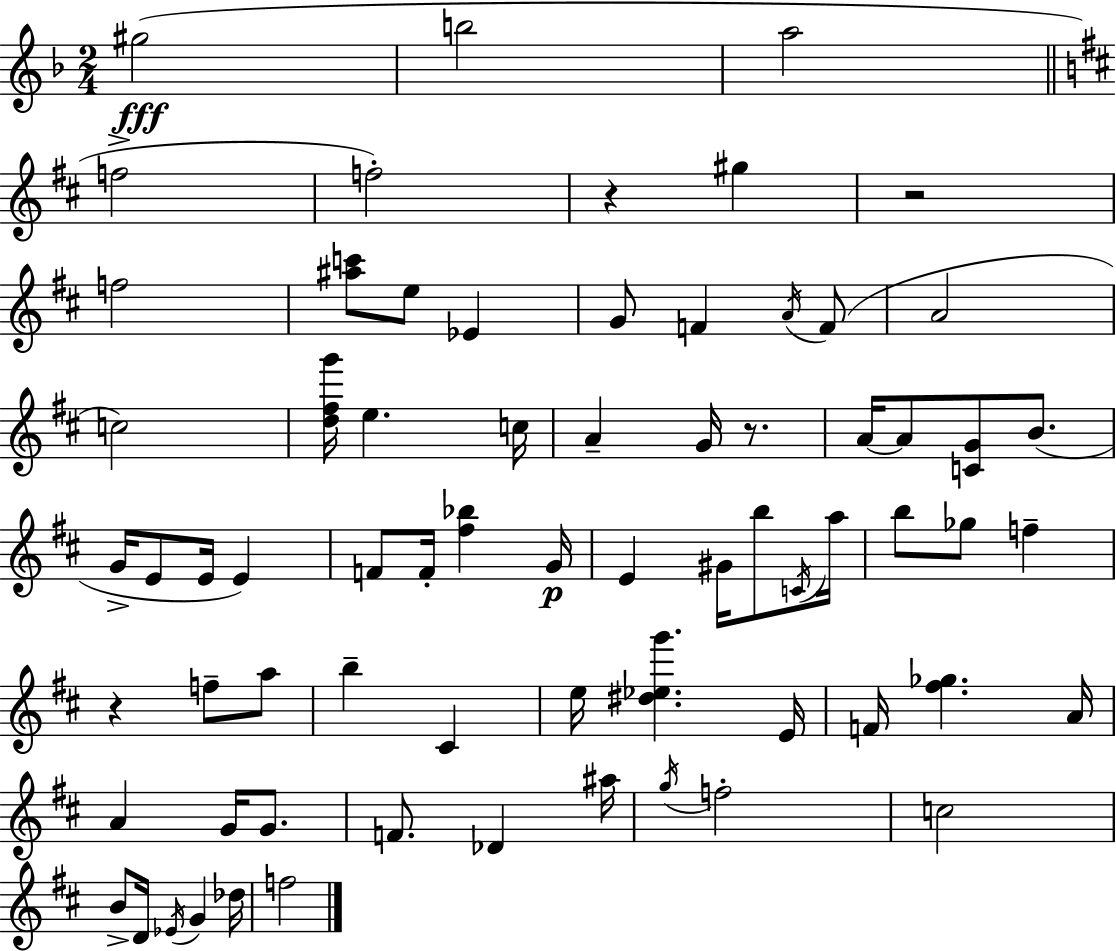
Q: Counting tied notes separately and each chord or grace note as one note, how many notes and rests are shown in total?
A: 70